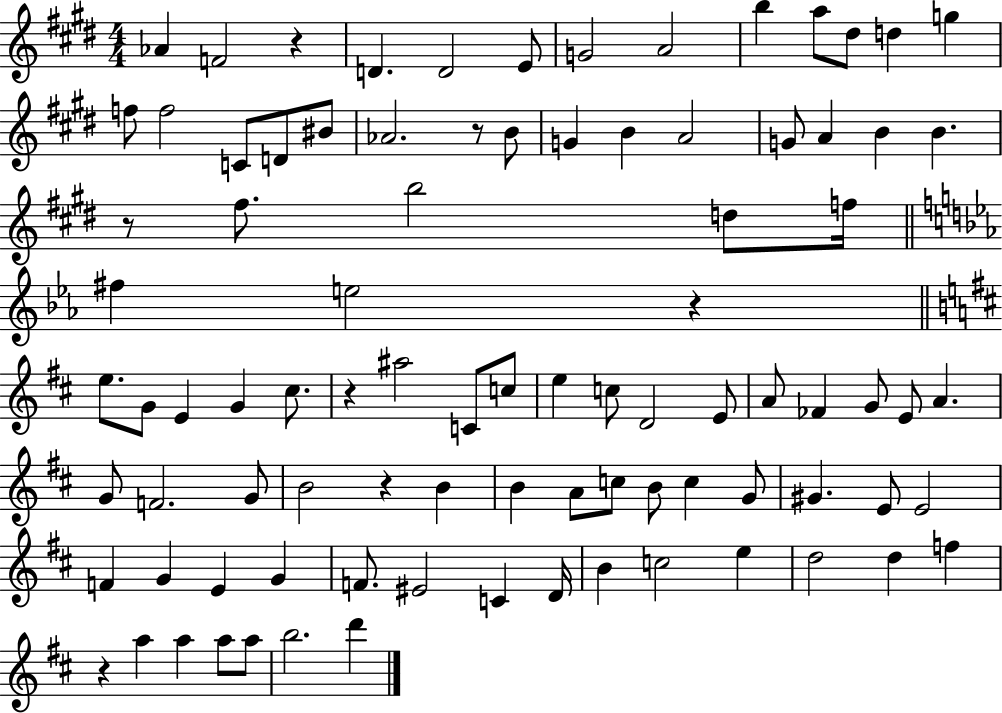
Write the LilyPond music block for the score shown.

{
  \clef treble
  \numericTimeSignature
  \time 4/4
  \key e \major
  aes'4 f'2 r4 | d'4. d'2 e'8 | g'2 a'2 | b''4 a''8 dis''8 d''4 g''4 | \break f''8 f''2 c'8 d'8 bis'8 | aes'2. r8 b'8 | g'4 b'4 a'2 | g'8 a'4 b'4 b'4. | \break r8 fis''8. b''2 d''8 f''16 | \bar "||" \break \key ees \major fis''4 e''2 r4 | \bar "||" \break \key b \minor e''8. g'8 e'4 g'4 cis''8. | r4 ais''2 c'8 c''8 | e''4 c''8 d'2 e'8 | a'8 fes'4 g'8 e'8 a'4. | \break g'8 f'2. g'8 | b'2 r4 b'4 | b'4 a'8 c''8 b'8 c''4 g'8 | gis'4. e'8 e'2 | \break f'4 g'4 e'4 g'4 | f'8. eis'2 c'4 d'16 | b'4 c''2 e''4 | d''2 d''4 f''4 | \break r4 a''4 a''4 a''8 a''8 | b''2. d'''4 | \bar "|."
}